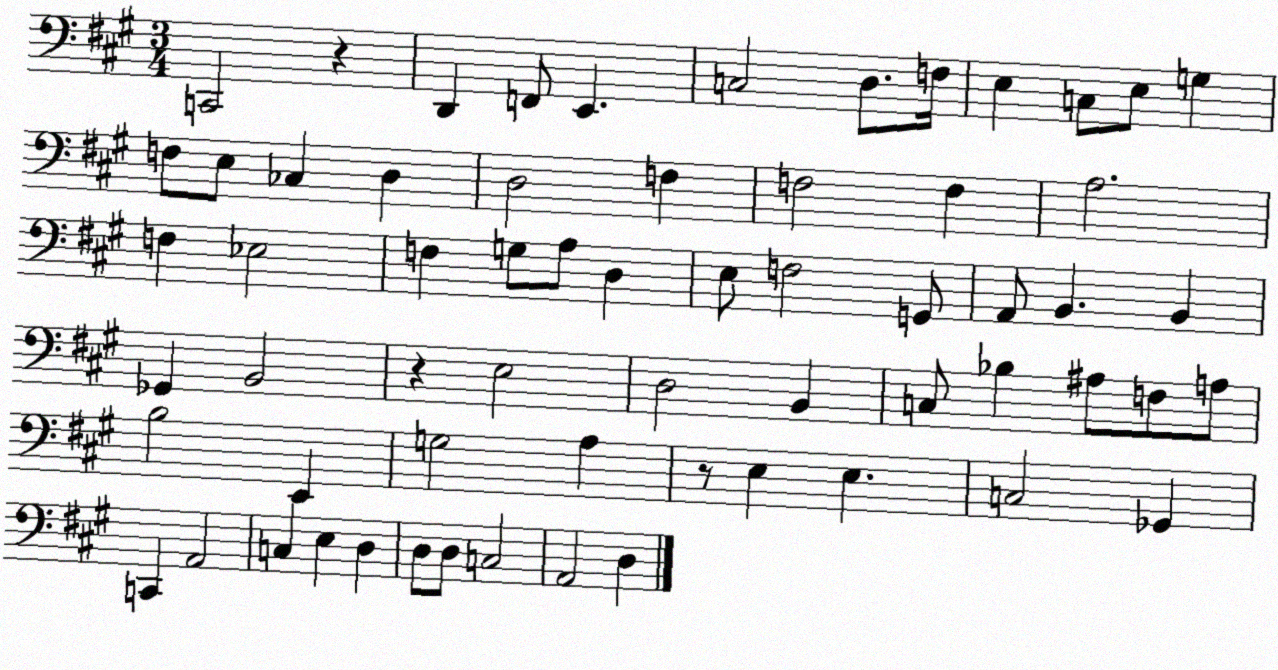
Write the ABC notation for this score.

X:1
T:
M:3/4
L:1/8
K:A clef=bass
=C,,4 z2 | D,,2 =F,, E,,3 | =C,4 D,3/2 =F,/2 | E,2 =C, E, =G,2 |
=F, E, _C,2 D,2 | D,4 =F,2 | =F,4 =F,2 | A,6 |
=F,2 _E,4 | =F,2 =G, A, D,2 | E, =F,4 =G,, | A,, B,,3 B,,2 |
_G,,2 B,,4 | z2 E,4 | D,4 B,,2 | =C, _B,2 ^A, =F, =A, |
B,4 E,,2 | =G,4 A,2 | z E,2 E,3 | =C,4 _G,,2 |
=C,,2 A,,4 | =C,2 E,2 D,2 | D, D, =C,4 | A,,4 D,2 |]